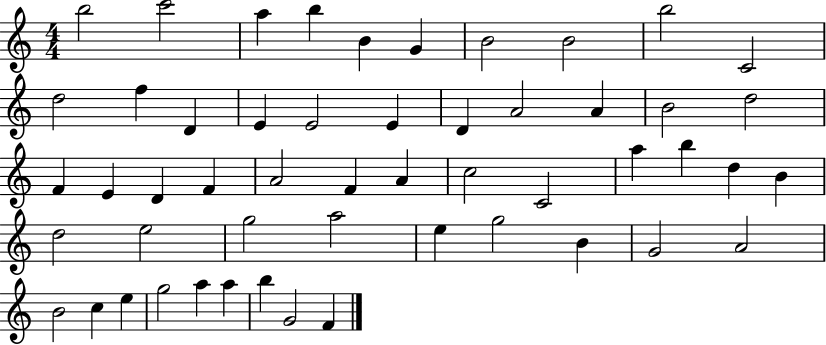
B5/h C6/h A5/q B5/q B4/q G4/q B4/h B4/h B5/h C4/h D5/h F5/q D4/q E4/q E4/h E4/q D4/q A4/h A4/q B4/h D5/h F4/q E4/q D4/q F4/q A4/h F4/q A4/q C5/h C4/h A5/q B5/q D5/q B4/q D5/h E5/h G5/h A5/h E5/q G5/h B4/q G4/h A4/h B4/h C5/q E5/q G5/h A5/q A5/q B5/q G4/h F4/q